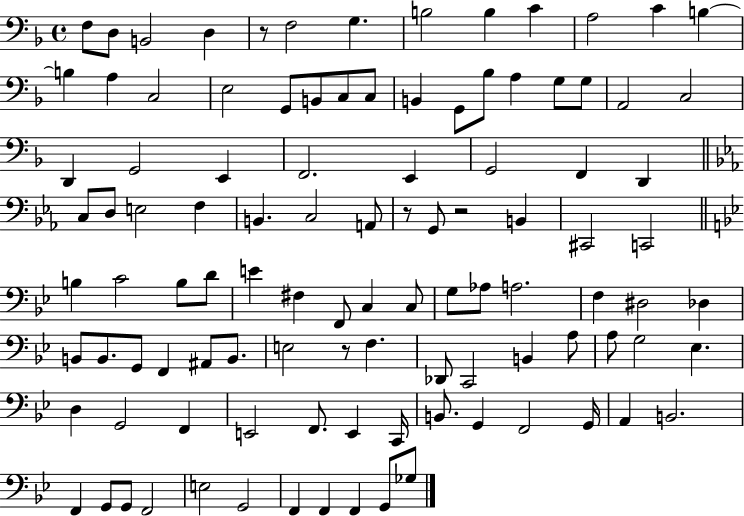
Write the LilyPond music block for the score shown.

{
  \clef bass
  \time 4/4
  \defaultTimeSignature
  \key f \major
  f8 d8 b,2 d4 | r8 f2 g4. | b2 b4 c'4 | a2 c'4 b4~ | \break b4 a4 c2 | e2 g,8 b,8 c8 c8 | b,4 g,8 bes8 a4 g8 g8 | a,2 c2 | \break d,4 g,2 e,4 | f,2. e,4 | g,2 f,4 d,4 | \bar "||" \break \key c \minor c8 d8 e2 f4 | b,4. c2 a,8 | r8 g,8 r2 b,4 | cis,2 c,2 | \break \bar "||" \break \key bes \major b4 c'2 b8 d'8 | e'4 fis4 f,8 c4 c8 | g8 aes8 a2. | f4 dis2 des4 | \break b,8 b,8. g,8 f,4 ais,8 b,8. | e2 r8 f4. | des,8 c,2 b,4 a8 | a8 g2 ees4. | \break d4 g,2 f,4 | e,2 f,8. e,4 c,16 | b,8. g,4 f,2 g,16 | a,4 b,2. | \break f,4 g,8 g,8 f,2 | e2 g,2 | f,4 f,4 f,4 g,8 ges8 | \bar "|."
}